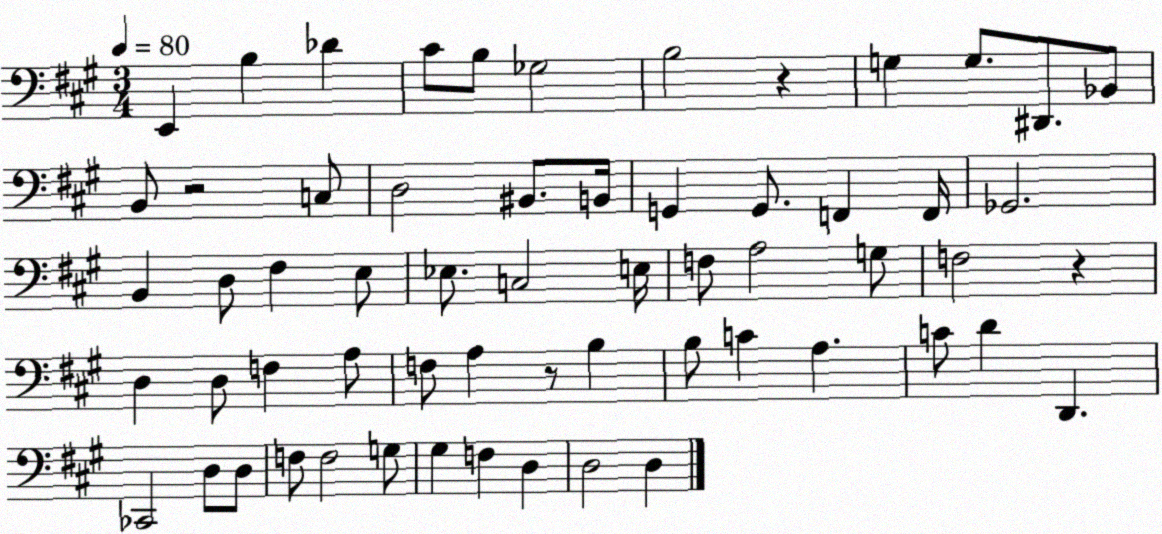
X:1
T:
M:3/4
L:1/8
Q:1/4=80
K:A clef=bass
E,,2 B,2 _D2 | C B, _G,4 | B,4 z2 | =G,2 =G,3/2 ^D,,3/2 _B,, |
B,, z4 =C, | D,4 ^B,,3/2 =B,,/2 | =G,,2 =G,,3/2 =F,,2 =F,,/2 | _G,,6 |
B,,2 D, F,2 E, | _E,3/2 =C,4 =E,/2 | =F, A,4 =G, | =F,4 z2 |
D,2 D, =F,2 A, | =F, A,2 z B,2 | B, =C2 A,3 | =C D2 D,,3 |
_C,,4 D, D, | =F, =F,4 =G, | G,2 =F,2 D,2 | D,4 D,2 |]